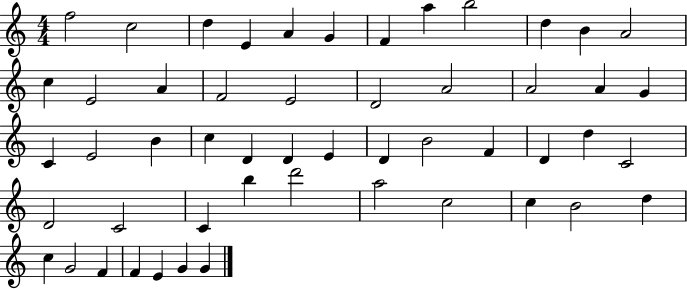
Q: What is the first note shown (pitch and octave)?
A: F5